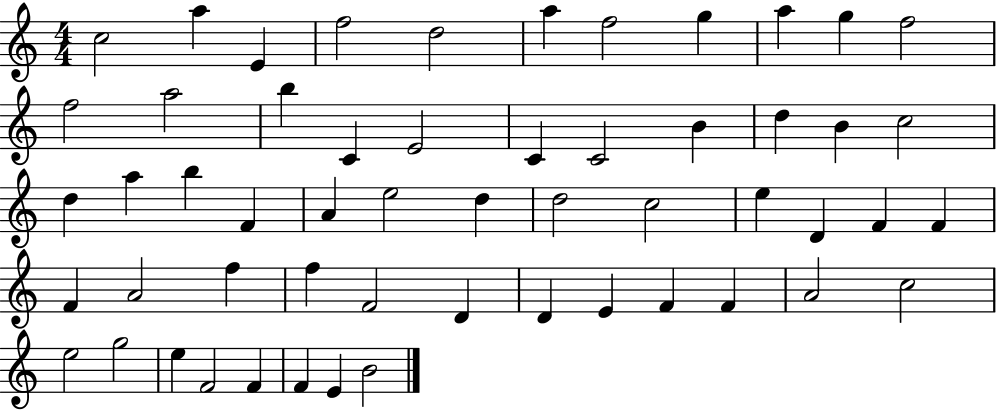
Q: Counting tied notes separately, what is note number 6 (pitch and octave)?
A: A5